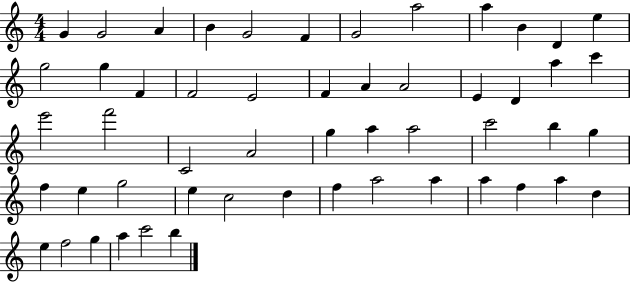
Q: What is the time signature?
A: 4/4